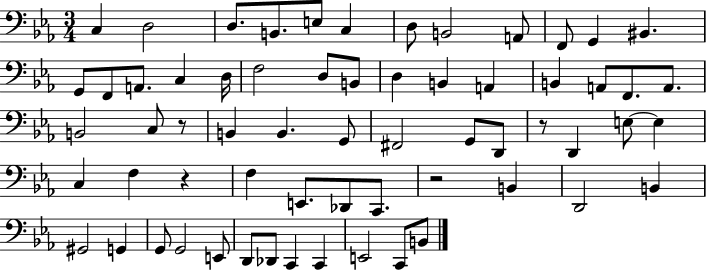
{
  \clef bass
  \numericTimeSignature
  \time 3/4
  \key ees \major
  c4 d2 | d8. b,8. e8 c4 | d8 b,2 a,8 | f,8 g,4 bis,4. | \break g,8 f,8 a,8. c4 d16 | f2 d8 b,8 | d4 b,4 a,4 | b,4 a,8 f,8. a,8. | \break b,2 c8 r8 | b,4 b,4. g,8 | fis,2 g,8 d,8 | r8 d,4 e8~ e4 | \break c4 f4 r4 | f4 e,8. des,8 c,8. | r2 b,4 | d,2 b,4 | \break gis,2 g,4 | g,8 g,2 e,8 | d,8 des,8 c,4 c,4 | e,2 c,8 b,8 | \break \bar "|."
}